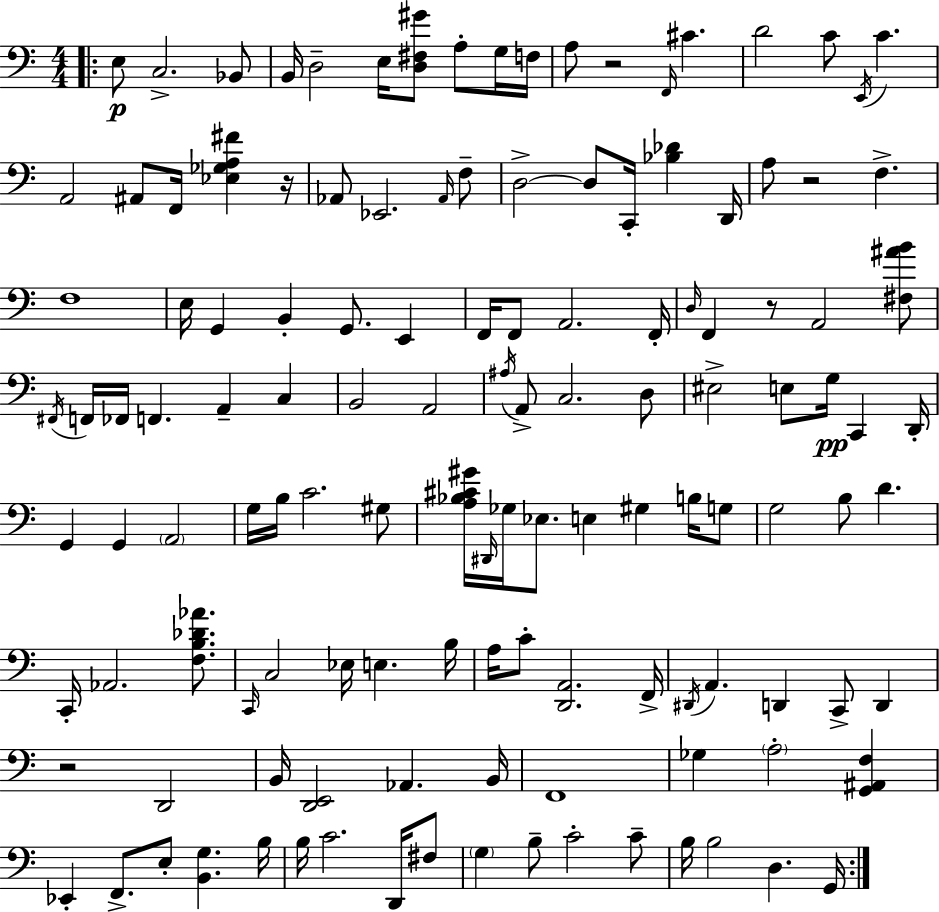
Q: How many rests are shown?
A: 5